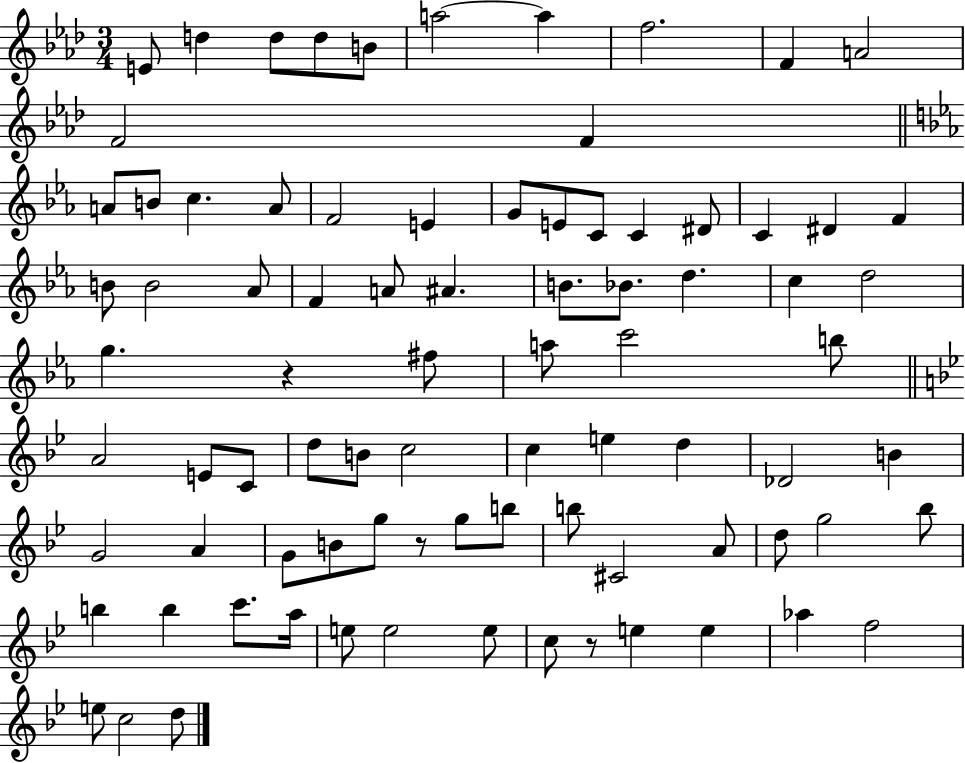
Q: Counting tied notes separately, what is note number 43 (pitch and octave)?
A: A4